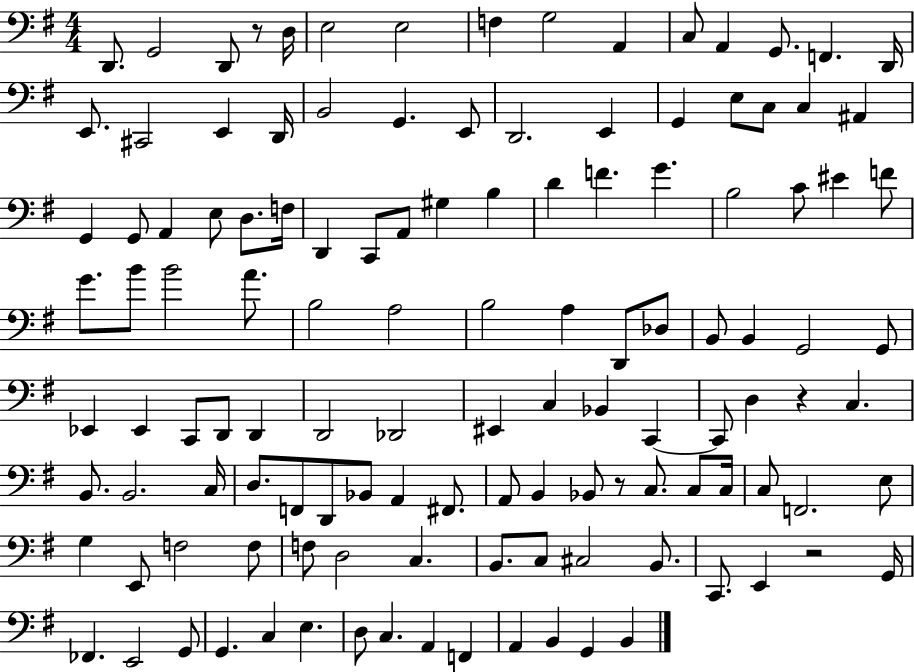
X:1
T:
M:4/4
L:1/8
K:G clef=bass
D,,3/2 G,,4 D,, z D,/2 | E,4 E,4 | =F,2 G,4 A,,2 | C, A,,2 G,,3/2 =F,,3 D,,/2 |
E,,3/2 ^C,,4 E,,2 D,,/2 | B,,4 G,,3 E,, | D,,6 E,,2 | G,,2 E, C, C,2 ^A,,2 |
G,,2 G,, A,,2 E, D,3/2 =F,/2 | D,,2 C,, A,, ^G,2 B,2 | D2 =F3 G3 | B,4 C ^E2 =F |
G3/2 B B4 A3/2 | B,4 A,4 | B,4 A,2 D,, _D, | B,, B,,2 G,,4 G,, |
_E,,2 _E,,2 C,, D,, D,,2 | D,,4 _D,,4 | ^E,,2 C,2 _B,,2 C,,2- | C,, D,2 z2 C,3 |
B,,3/2 B,,6 C,/2 | D,3/2 =F,, D,, _B,, A,,2 ^F,,3/2 | A,, B,,2 _B,, z C,3/2 C, C,/2 | C, =F,,6 E, |
G,2 E,, =F,4 =F, | =F, D,4 C,3 | B,,3/2 C, ^C,4 B,,3/2 | C,,3/2 E,,2 z4 G,,/2 |
_F,,3 E,,4 G,, | G,,3 C,2 E,3 | D, C,3 A,,2 =F,,2 | A,,2 B,,2 G,,2 B,,2 |]